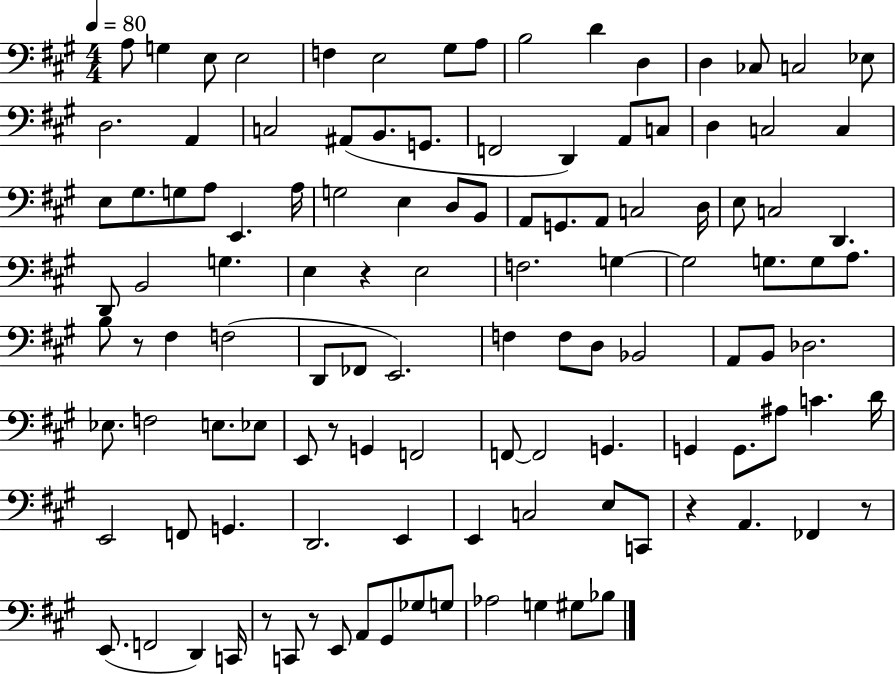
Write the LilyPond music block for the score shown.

{
  \clef bass
  \numericTimeSignature
  \time 4/4
  \key a \major
  \tempo 4 = 80
  a8 g4 e8 e2 | f4 e2 gis8 a8 | b2 d'4 d4 | d4 ces8 c2 ees8 | \break d2. a,4 | c2 ais,8( b,8. g,8. | f,2 d,4) a,8 c8 | d4 c2 c4 | \break e8 gis8. g8 a8 e,4. a16 | g2 e4 d8 b,8 | a,8 g,8. a,8 c2 d16 | e8 c2 d,4. | \break d,8 b,2 g4. | e4 r4 e2 | f2. g4~ | g2 g8. g8 a8. | \break b8 r8 fis4 f2( | d,8 fes,8 e,2.) | f4 f8 d8 bes,2 | a,8 b,8 des2. | \break ees8. f2 e8. ees8 | e,8 r8 g,4 f,2 | f,8~ f,2 g,4. | g,4 g,8. ais8 c'4. d'16 | \break e,2 f,8 g,4. | d,2. e,4 | e,4 c2 e8 c,8 | r4 a,4. fes,4 r8 | \break e,8.( f,2 d,4) c,16 | r8 c,8 r8 e,8 a,8 gis,8 ges8 g8 | aes2 g4 gis8 bes8 | \bar "|."
}